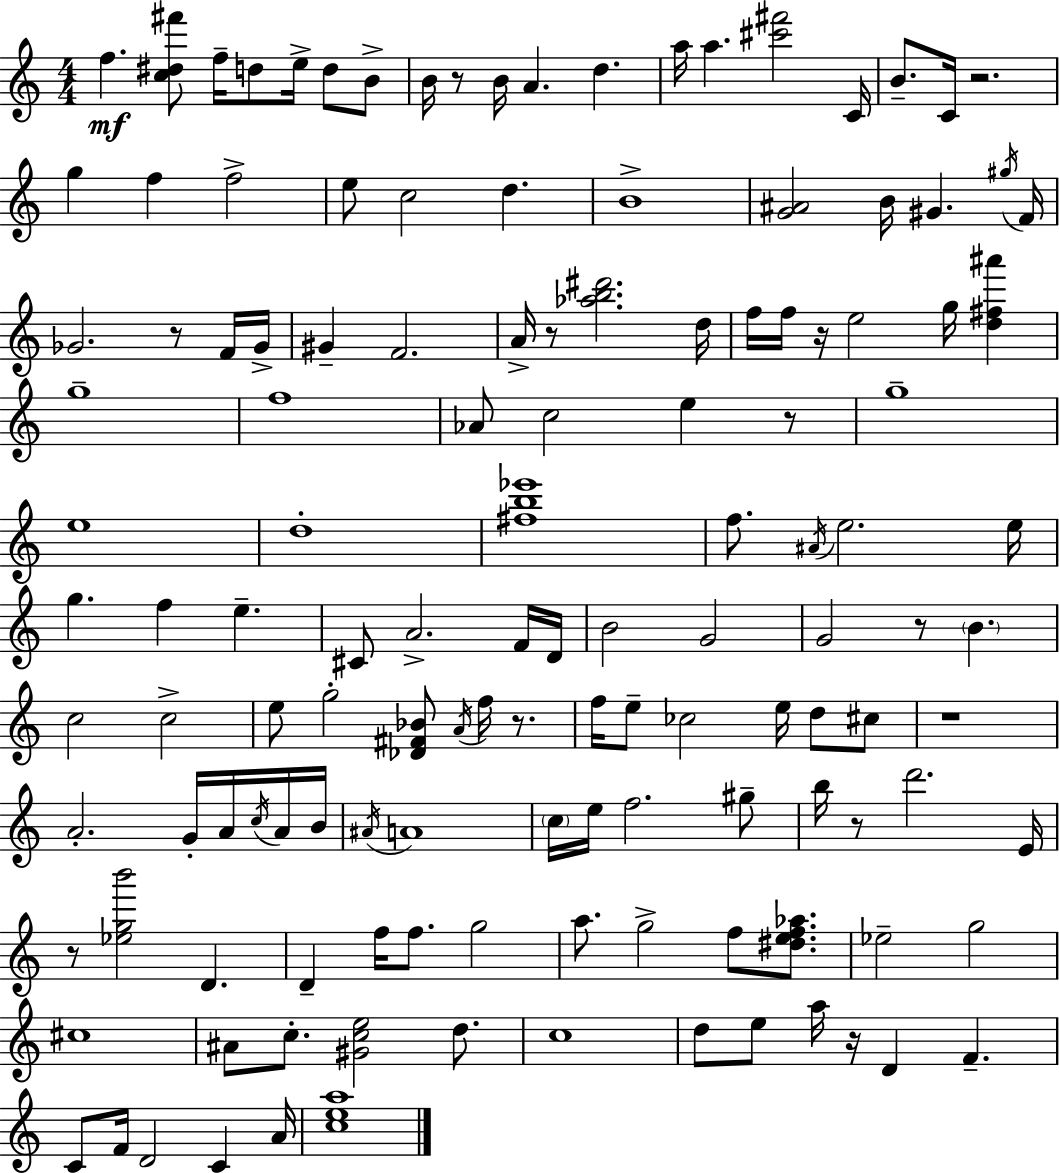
F5/q. [C5,D#5,F#6]/e F5/s D5/e E5/s D5/e B4/e B4/s R/e B4/s A4/q. D5/q. A5/s A5/q. [C#6,F#6]/h C4/s B4/e. C4/s R/h. G5/q F5/q F5/h E5/e C5/h D5/q. B4/w [G4,A#4]/h B4/s G#4/q. {G#5/s} F4/s Gb4/h. R/e F4/s Gb4/s G#4/q F4/h. A4/s R/e [Ab5,B5,D#6]/h. D5/s F5/s F5/s R/s E5/h G5/s [D5,F#5,A#6]/q G5/w F5/w Ab4/e C5/h E5/q R/e G5/w E5/w D5/w [F#5,B5,Eb6]/w F5/e. {A#4/s} E5/h. E5/s G5/q. F5/q E5/q. C#4/e A4/h. F4/s D4/s B4/h G4/h G4/h R/e B4/q. C5/h C5/h E5/e G5/h [Db4,F#4,Bb4]/e {A4/s} F5/s R/e. F5/s E5/e Cb5/h E5/s D5/e C#5/e R/w A4/h. G4/s A4/s {C5/s} A4/s B4/s {A#4/s} A4/w C5/s E5/s F5/h. G#5/e B5/s R/e D6/h. E4/s R/e [Eb5,G5,B6]/h D4/q. D4/q F5/s F5/e. G5/h A5/e. G5/h F5/e [D#5,E5,F5,Ab5]/e. Eb5/h G5/h C#5/w A#4/e C5/e. [G#4,C5,E5]/h D5/e. C5/w D5/e E5/e A5/s R/s D4/q F4/q. C4/e F4/s D4/h C4/q A4/s [C5,E5,A5]/w